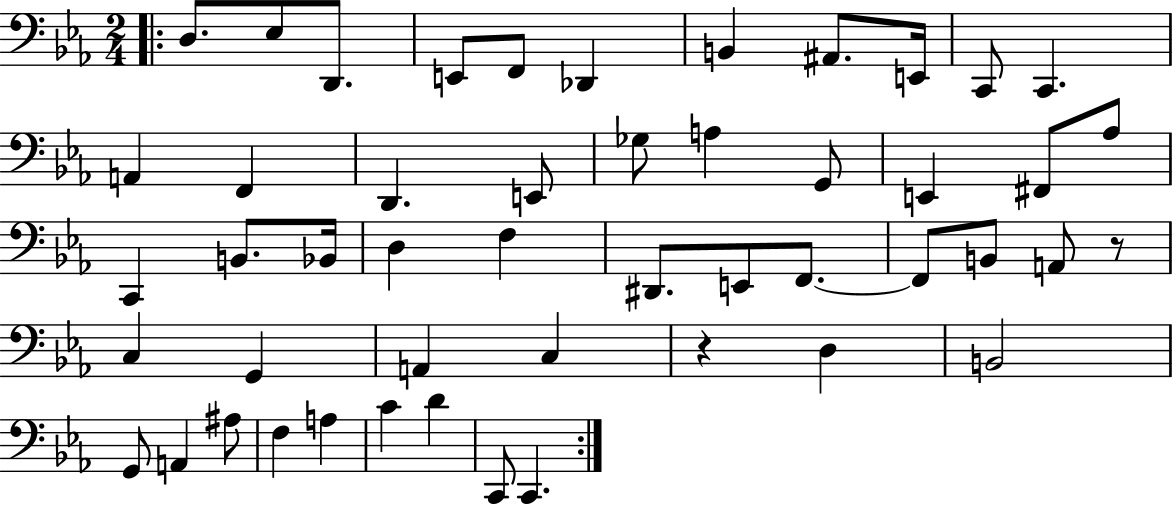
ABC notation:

X:1
T:
M:2/4
L:1/8
K:Eb clef=bass
|: D,3/2 E, D,,3/2 | =E,, F,, _D,,2 | =B,,2 ^A,,3/2 =E,,/2 | C,, C,,3 |
=A,,2 F,,2 | D,,3 =E,, | _G, =A,2 =G,, | =E,,2 ^F,, A, |
C,,2 =B,,3/2 _B,,/2 | D,2 F,2 | ^D,,3/2 =E,, F,,3/2- | F,, =B,, =A,, z |
C,2 G,,2 | =A,,2 C,2 | z2 D,2 | =B,,4 |
G,, =A,,2 ^A, | F,2 =A,2 | C2 D2 | C,, C,,3 :|